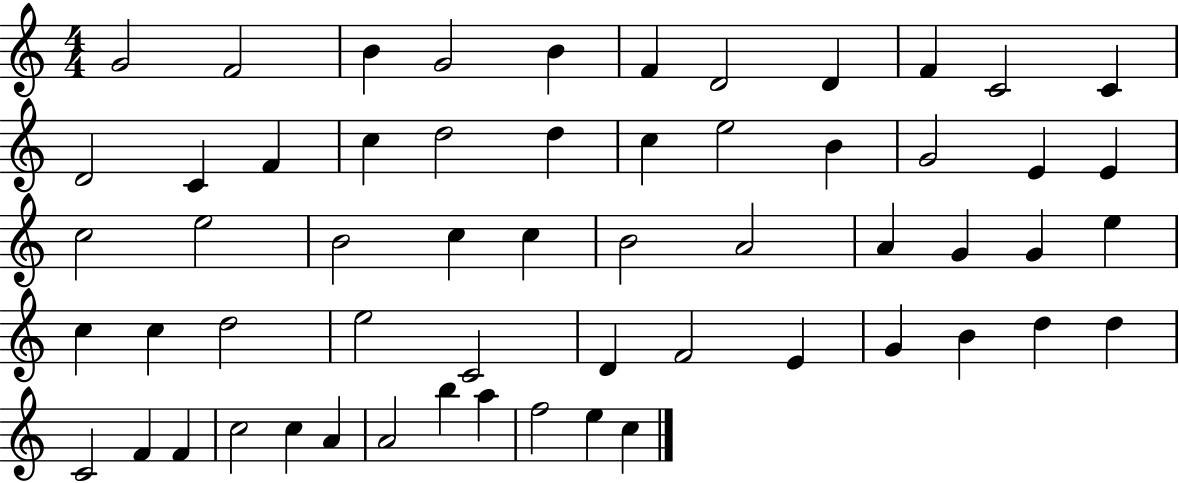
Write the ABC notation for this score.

X:1
T:
M:4/4
L:1/8
K:C
G4 F4 | B2 G4 B2 | F2 D4 D2 | F2 C4 C2 |
D4 C2 F2 | c2 d4 d2 | c2 e4 B2 | G4 E2 E2 |
c4 e4 | B4 c2 c2 | B4 A4 | A2 G2 G2 e2 |
c2 c2 d4 | e4 C4 | D2 F4 E2 | G2 B2 d2 d2 |
C4 F2 F2 | c4 c2 A2 | A4 b2 a2 | f4 e2 c2 |]